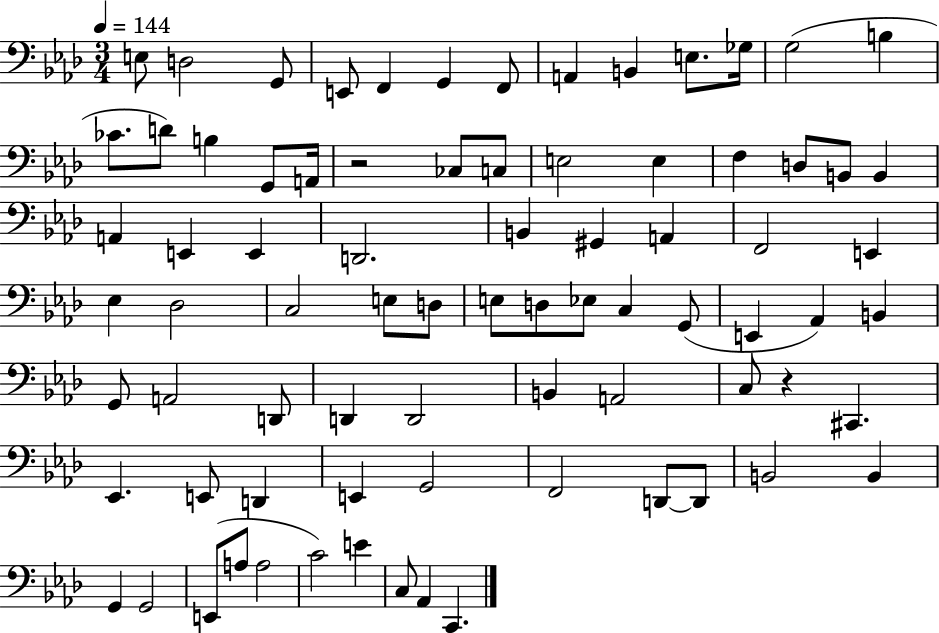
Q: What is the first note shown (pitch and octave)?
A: E3